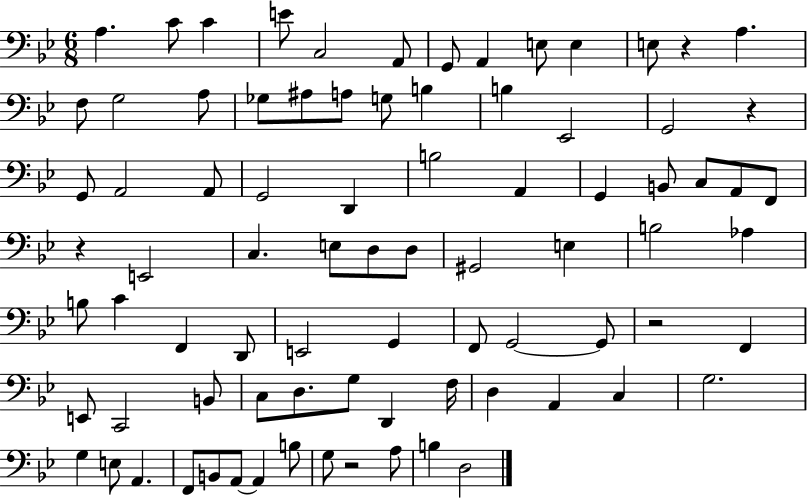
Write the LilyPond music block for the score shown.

{
  \clef bass
  \numericTimeSignature
  \time 6/8
  \key bes \major
  a4. c'8 c'4 | e'8 c2 a,8 | g,8 a,4 e8 e4 | e8 r4 a4. | \break f8 g2 a8 | ges8 ais8 a8 g8 b4 | b4 ees,2 | g,2 r4 | \break g,8 a,2 a,8 | g,2 d,4 | b2 a,4 | g,4 b,8 c8 a,8 f,8 | \break r4 e,2 | c4. e8 d8 d8 | gis,2 e4 | b2 aes4 | \break b8 c'4 f,4 d,8 | e,2 g,4 | f,8 g,2~ g,8 | r2 f,4 | \break e,8 c,2 b,8 | c8 d8. g8 d,4 f16 | d4 a,4 c4 | g2. | \break g4 e8 a,4. | f,8 b,8 a,8~ a,4 b8 | g8 r2 a8 | b4 d2 | \break \bar "|."
}